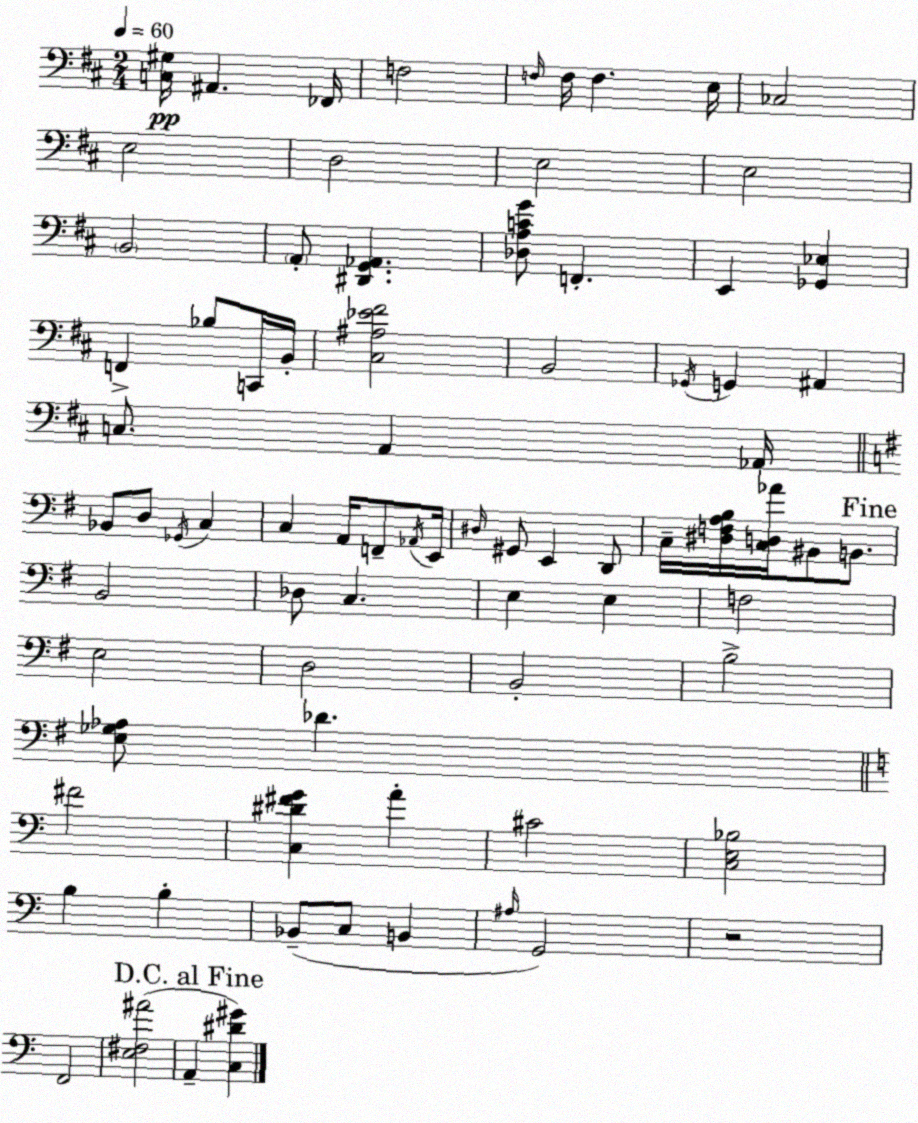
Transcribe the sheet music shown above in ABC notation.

X:1
T:
M:2/4
L:1/8
Q:1/4=60
K:D clef=bass
!pp![=C,^G,]/2 ^A,,3 _F,,/2 | =F,4 | {=F,/2} =F,/2 =F,3 E,/2 | _C,4 |
E,4 | D,4 | E,4 | E,4 |
B,,4 | .A,, [^D,,G,,_A,,]3 | [_D,A,=CG] .=F,,3 | E,,2 [_G,,_E,]2 |
!accent!=F,,2 _B, =C,,/2 .=B,,/2 | [C,^A,_EF]4 | B,,4 | {/_G,,/2} =G,,2 ^A,,2 |
=C,3/2 A,,2 _A,,/2 ||
K:G clef=bass
_B,, D, {/_G,,/2} C,2 | C,2 A,,/2 !tenuto!=F,, {/_A,,/2} E,,/2 | {^D,/2} ^G,, E,,2 =D,, | !tenuto!C,/2 [^D,=F,A,B,]/2 [C,=D,_A]/2 ^B,, =B,,3/2 "^Fine"|
B,,4 | _D, C,3 | E,2 E,2 | =F,4 |
E,4 | D,4 | .B,,4 | !accent!B,4 |
[E,_G,_A,] _D3 ||
K:Am clef=bass
^F4 | [C,^D^FG]2 .A2 | ^C4 | [C,E,_B,]4 |
B,2 .B,2 | (!tenuto!_B,, C, =B,,2 | {^A,/2} G,,4) | z4 |
F,,4 | ([E,^F,^A]4 | !tenuto!A,,2 [C,^D^G]2) "^D.C. al Fine"|]